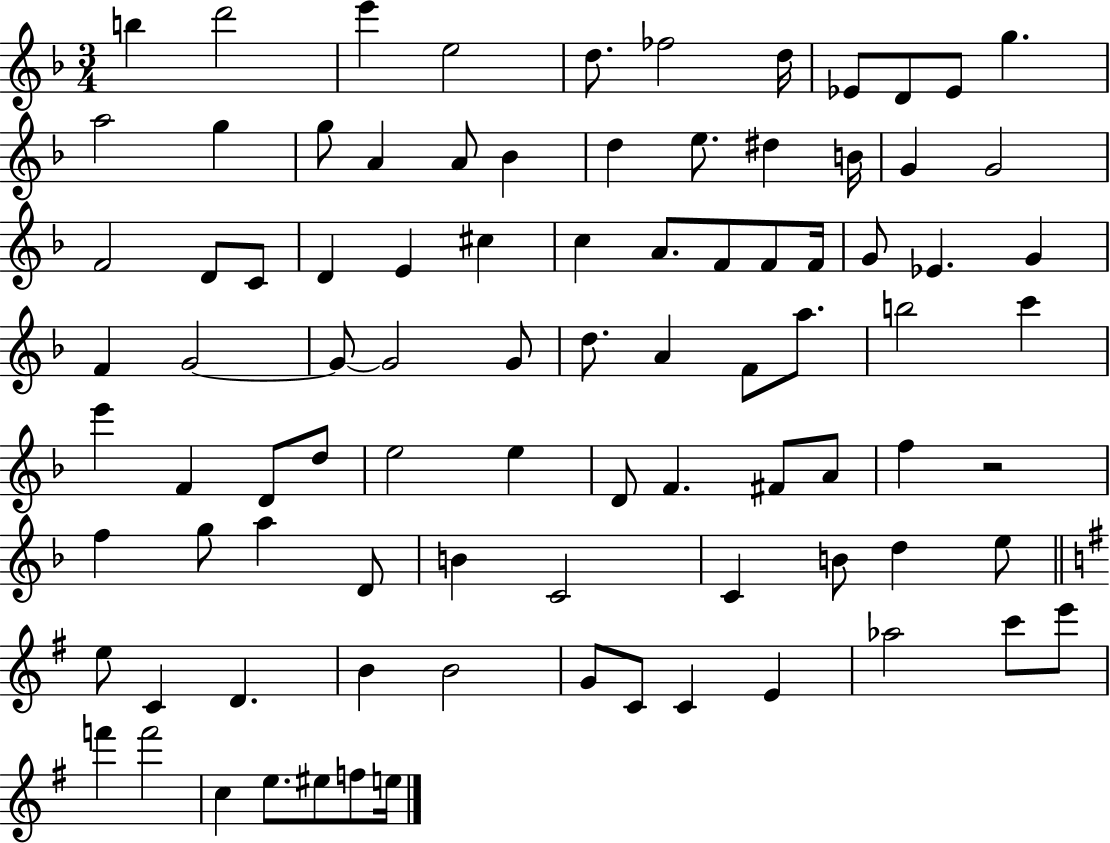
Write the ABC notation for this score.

X:1
T:
M:3/4
L:1/8
K:F
=b2 d'4 | e'2 e4 | d3/2 _f4 d/2 | _E D _E g3 |
a4 g2 | g A2 A B2 | d2 e3/2 ^d2 =B/2 | G2 G4 |
F4 D C | D2 E2 ^c2 | c2 A3/2 F F F/2 | G _E3 G2 |
F2 G4- | G- G4 G | d3/2 A2 F a3/2 | =b4 c'2 |
e'2 F2 D d | e4 e2 | D F3 ^F A | f2 z4 |
f2 g a2 D | =B2 C4 | C2 =B d2 e ||
K:G
e C2 D3 | B2 B4 | G C C2 E2 | _a4 c' e' |
=f'2 =f'4 | c2 e3/2 ^e =f =e/2 |]